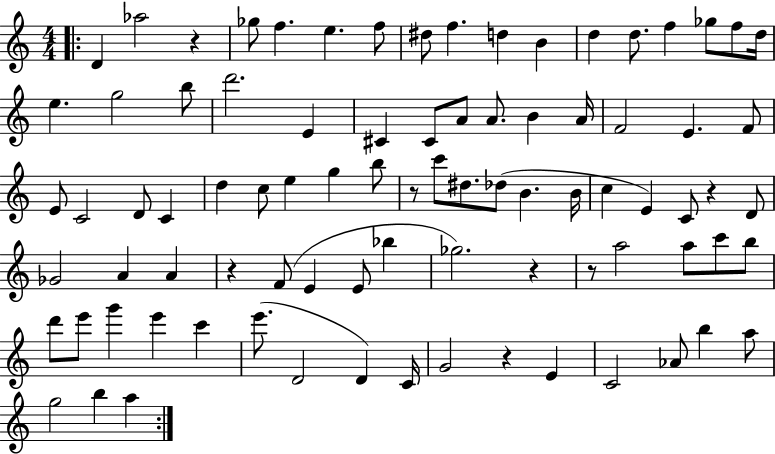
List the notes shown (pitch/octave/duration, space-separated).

D4/q Ab5/h R/q Gb5/e F5/q. E5/q. F5/e D#5/e F5/q. D5/q B4/q D5/q D5/e. F5/q Gb5/e F5/e D5/s E5/q. G5/h B5/e D6/h. E4/q C#4/q C#4/e A4/e A4/e. B4/q A4/s F4/h E4/q. F4/e E4/e C4/h D4/e C4/q D5/q C5/e E5/q G5/q B5/e R/e C6/e D#5/e. Db5/e B4/q. B4/s C5/q E4/q C4/e R/q D4/e Gb4/h A4/q A4/q R/q F4/e E4/q E4/e Bb5/q Gb5/h. R/q R/e A5/h A5/e C6/e B5/e D6/e E6/e G6/q E6/q C6/q E6/e. D4/h D4/q C4/s G4/h R/q E4/q C4/h Ab4/e B5/q A5/e G5/h B5/q A5/q